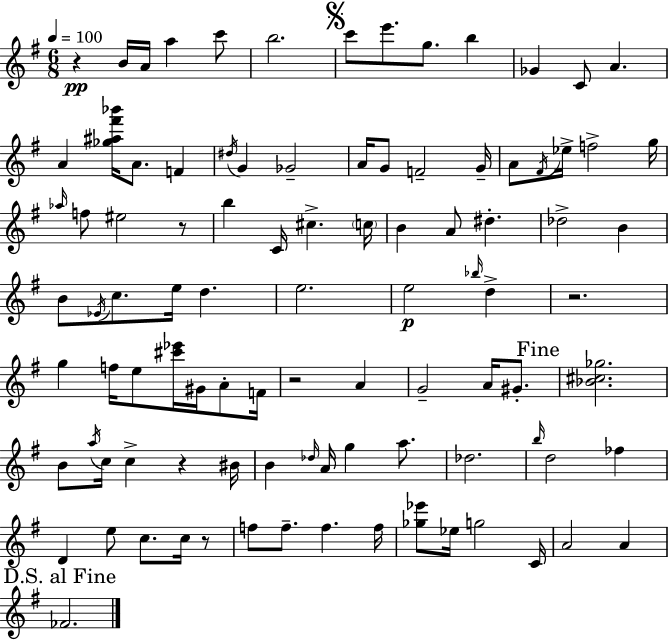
X:1
T:
M:6/8
L:1/8
Q:1/4=100
K:G
!pp!z2 B/2 A/2 a2 c' | b6 !segno!| c' e'3/2 g3/2 b2 | _G2 C A3 |
A2 [_g^af'_b']/2 =A3/2 =F2 | {/^d/2} G2 !tenuto!_G4 | A/2 G !tenuto!=F4 !tenuto!G/2 | A {/F/2} !accent!_e/2 !accent!=f4 g/2 |
{_a/2} =f ^e4 z | b2 C/2 !accent!^c3 =c/2 | B2 A .^d3 | !accent!_d4 B2 |
B {/_E/2} c3/2 =e/2 d3 | e6 | !p!e4 {_b/2} !accent!d2 | z6 |
g2 =f/2 e [^c'_e']/2 ^G/2 .A =F/2 | z4 A2 | !tenuto!G4 A/2 .^G3/2 "^Fine"| [_B^c_g]6 |
B {/a/2} c/2 !accent!c2 z2 ^B/2 | B2 {_d/2} A/2 g2 a3/2 | _d6 | {b/2} d4 _f2 |
D2 e c3/2 c/2 z | =f !tenuto!=f3/2 =f3 =f/2 | [_g_e'] _e/2 =g4 C/2 | A4 A2 |
_F6 "^D.S. al Fine"|]